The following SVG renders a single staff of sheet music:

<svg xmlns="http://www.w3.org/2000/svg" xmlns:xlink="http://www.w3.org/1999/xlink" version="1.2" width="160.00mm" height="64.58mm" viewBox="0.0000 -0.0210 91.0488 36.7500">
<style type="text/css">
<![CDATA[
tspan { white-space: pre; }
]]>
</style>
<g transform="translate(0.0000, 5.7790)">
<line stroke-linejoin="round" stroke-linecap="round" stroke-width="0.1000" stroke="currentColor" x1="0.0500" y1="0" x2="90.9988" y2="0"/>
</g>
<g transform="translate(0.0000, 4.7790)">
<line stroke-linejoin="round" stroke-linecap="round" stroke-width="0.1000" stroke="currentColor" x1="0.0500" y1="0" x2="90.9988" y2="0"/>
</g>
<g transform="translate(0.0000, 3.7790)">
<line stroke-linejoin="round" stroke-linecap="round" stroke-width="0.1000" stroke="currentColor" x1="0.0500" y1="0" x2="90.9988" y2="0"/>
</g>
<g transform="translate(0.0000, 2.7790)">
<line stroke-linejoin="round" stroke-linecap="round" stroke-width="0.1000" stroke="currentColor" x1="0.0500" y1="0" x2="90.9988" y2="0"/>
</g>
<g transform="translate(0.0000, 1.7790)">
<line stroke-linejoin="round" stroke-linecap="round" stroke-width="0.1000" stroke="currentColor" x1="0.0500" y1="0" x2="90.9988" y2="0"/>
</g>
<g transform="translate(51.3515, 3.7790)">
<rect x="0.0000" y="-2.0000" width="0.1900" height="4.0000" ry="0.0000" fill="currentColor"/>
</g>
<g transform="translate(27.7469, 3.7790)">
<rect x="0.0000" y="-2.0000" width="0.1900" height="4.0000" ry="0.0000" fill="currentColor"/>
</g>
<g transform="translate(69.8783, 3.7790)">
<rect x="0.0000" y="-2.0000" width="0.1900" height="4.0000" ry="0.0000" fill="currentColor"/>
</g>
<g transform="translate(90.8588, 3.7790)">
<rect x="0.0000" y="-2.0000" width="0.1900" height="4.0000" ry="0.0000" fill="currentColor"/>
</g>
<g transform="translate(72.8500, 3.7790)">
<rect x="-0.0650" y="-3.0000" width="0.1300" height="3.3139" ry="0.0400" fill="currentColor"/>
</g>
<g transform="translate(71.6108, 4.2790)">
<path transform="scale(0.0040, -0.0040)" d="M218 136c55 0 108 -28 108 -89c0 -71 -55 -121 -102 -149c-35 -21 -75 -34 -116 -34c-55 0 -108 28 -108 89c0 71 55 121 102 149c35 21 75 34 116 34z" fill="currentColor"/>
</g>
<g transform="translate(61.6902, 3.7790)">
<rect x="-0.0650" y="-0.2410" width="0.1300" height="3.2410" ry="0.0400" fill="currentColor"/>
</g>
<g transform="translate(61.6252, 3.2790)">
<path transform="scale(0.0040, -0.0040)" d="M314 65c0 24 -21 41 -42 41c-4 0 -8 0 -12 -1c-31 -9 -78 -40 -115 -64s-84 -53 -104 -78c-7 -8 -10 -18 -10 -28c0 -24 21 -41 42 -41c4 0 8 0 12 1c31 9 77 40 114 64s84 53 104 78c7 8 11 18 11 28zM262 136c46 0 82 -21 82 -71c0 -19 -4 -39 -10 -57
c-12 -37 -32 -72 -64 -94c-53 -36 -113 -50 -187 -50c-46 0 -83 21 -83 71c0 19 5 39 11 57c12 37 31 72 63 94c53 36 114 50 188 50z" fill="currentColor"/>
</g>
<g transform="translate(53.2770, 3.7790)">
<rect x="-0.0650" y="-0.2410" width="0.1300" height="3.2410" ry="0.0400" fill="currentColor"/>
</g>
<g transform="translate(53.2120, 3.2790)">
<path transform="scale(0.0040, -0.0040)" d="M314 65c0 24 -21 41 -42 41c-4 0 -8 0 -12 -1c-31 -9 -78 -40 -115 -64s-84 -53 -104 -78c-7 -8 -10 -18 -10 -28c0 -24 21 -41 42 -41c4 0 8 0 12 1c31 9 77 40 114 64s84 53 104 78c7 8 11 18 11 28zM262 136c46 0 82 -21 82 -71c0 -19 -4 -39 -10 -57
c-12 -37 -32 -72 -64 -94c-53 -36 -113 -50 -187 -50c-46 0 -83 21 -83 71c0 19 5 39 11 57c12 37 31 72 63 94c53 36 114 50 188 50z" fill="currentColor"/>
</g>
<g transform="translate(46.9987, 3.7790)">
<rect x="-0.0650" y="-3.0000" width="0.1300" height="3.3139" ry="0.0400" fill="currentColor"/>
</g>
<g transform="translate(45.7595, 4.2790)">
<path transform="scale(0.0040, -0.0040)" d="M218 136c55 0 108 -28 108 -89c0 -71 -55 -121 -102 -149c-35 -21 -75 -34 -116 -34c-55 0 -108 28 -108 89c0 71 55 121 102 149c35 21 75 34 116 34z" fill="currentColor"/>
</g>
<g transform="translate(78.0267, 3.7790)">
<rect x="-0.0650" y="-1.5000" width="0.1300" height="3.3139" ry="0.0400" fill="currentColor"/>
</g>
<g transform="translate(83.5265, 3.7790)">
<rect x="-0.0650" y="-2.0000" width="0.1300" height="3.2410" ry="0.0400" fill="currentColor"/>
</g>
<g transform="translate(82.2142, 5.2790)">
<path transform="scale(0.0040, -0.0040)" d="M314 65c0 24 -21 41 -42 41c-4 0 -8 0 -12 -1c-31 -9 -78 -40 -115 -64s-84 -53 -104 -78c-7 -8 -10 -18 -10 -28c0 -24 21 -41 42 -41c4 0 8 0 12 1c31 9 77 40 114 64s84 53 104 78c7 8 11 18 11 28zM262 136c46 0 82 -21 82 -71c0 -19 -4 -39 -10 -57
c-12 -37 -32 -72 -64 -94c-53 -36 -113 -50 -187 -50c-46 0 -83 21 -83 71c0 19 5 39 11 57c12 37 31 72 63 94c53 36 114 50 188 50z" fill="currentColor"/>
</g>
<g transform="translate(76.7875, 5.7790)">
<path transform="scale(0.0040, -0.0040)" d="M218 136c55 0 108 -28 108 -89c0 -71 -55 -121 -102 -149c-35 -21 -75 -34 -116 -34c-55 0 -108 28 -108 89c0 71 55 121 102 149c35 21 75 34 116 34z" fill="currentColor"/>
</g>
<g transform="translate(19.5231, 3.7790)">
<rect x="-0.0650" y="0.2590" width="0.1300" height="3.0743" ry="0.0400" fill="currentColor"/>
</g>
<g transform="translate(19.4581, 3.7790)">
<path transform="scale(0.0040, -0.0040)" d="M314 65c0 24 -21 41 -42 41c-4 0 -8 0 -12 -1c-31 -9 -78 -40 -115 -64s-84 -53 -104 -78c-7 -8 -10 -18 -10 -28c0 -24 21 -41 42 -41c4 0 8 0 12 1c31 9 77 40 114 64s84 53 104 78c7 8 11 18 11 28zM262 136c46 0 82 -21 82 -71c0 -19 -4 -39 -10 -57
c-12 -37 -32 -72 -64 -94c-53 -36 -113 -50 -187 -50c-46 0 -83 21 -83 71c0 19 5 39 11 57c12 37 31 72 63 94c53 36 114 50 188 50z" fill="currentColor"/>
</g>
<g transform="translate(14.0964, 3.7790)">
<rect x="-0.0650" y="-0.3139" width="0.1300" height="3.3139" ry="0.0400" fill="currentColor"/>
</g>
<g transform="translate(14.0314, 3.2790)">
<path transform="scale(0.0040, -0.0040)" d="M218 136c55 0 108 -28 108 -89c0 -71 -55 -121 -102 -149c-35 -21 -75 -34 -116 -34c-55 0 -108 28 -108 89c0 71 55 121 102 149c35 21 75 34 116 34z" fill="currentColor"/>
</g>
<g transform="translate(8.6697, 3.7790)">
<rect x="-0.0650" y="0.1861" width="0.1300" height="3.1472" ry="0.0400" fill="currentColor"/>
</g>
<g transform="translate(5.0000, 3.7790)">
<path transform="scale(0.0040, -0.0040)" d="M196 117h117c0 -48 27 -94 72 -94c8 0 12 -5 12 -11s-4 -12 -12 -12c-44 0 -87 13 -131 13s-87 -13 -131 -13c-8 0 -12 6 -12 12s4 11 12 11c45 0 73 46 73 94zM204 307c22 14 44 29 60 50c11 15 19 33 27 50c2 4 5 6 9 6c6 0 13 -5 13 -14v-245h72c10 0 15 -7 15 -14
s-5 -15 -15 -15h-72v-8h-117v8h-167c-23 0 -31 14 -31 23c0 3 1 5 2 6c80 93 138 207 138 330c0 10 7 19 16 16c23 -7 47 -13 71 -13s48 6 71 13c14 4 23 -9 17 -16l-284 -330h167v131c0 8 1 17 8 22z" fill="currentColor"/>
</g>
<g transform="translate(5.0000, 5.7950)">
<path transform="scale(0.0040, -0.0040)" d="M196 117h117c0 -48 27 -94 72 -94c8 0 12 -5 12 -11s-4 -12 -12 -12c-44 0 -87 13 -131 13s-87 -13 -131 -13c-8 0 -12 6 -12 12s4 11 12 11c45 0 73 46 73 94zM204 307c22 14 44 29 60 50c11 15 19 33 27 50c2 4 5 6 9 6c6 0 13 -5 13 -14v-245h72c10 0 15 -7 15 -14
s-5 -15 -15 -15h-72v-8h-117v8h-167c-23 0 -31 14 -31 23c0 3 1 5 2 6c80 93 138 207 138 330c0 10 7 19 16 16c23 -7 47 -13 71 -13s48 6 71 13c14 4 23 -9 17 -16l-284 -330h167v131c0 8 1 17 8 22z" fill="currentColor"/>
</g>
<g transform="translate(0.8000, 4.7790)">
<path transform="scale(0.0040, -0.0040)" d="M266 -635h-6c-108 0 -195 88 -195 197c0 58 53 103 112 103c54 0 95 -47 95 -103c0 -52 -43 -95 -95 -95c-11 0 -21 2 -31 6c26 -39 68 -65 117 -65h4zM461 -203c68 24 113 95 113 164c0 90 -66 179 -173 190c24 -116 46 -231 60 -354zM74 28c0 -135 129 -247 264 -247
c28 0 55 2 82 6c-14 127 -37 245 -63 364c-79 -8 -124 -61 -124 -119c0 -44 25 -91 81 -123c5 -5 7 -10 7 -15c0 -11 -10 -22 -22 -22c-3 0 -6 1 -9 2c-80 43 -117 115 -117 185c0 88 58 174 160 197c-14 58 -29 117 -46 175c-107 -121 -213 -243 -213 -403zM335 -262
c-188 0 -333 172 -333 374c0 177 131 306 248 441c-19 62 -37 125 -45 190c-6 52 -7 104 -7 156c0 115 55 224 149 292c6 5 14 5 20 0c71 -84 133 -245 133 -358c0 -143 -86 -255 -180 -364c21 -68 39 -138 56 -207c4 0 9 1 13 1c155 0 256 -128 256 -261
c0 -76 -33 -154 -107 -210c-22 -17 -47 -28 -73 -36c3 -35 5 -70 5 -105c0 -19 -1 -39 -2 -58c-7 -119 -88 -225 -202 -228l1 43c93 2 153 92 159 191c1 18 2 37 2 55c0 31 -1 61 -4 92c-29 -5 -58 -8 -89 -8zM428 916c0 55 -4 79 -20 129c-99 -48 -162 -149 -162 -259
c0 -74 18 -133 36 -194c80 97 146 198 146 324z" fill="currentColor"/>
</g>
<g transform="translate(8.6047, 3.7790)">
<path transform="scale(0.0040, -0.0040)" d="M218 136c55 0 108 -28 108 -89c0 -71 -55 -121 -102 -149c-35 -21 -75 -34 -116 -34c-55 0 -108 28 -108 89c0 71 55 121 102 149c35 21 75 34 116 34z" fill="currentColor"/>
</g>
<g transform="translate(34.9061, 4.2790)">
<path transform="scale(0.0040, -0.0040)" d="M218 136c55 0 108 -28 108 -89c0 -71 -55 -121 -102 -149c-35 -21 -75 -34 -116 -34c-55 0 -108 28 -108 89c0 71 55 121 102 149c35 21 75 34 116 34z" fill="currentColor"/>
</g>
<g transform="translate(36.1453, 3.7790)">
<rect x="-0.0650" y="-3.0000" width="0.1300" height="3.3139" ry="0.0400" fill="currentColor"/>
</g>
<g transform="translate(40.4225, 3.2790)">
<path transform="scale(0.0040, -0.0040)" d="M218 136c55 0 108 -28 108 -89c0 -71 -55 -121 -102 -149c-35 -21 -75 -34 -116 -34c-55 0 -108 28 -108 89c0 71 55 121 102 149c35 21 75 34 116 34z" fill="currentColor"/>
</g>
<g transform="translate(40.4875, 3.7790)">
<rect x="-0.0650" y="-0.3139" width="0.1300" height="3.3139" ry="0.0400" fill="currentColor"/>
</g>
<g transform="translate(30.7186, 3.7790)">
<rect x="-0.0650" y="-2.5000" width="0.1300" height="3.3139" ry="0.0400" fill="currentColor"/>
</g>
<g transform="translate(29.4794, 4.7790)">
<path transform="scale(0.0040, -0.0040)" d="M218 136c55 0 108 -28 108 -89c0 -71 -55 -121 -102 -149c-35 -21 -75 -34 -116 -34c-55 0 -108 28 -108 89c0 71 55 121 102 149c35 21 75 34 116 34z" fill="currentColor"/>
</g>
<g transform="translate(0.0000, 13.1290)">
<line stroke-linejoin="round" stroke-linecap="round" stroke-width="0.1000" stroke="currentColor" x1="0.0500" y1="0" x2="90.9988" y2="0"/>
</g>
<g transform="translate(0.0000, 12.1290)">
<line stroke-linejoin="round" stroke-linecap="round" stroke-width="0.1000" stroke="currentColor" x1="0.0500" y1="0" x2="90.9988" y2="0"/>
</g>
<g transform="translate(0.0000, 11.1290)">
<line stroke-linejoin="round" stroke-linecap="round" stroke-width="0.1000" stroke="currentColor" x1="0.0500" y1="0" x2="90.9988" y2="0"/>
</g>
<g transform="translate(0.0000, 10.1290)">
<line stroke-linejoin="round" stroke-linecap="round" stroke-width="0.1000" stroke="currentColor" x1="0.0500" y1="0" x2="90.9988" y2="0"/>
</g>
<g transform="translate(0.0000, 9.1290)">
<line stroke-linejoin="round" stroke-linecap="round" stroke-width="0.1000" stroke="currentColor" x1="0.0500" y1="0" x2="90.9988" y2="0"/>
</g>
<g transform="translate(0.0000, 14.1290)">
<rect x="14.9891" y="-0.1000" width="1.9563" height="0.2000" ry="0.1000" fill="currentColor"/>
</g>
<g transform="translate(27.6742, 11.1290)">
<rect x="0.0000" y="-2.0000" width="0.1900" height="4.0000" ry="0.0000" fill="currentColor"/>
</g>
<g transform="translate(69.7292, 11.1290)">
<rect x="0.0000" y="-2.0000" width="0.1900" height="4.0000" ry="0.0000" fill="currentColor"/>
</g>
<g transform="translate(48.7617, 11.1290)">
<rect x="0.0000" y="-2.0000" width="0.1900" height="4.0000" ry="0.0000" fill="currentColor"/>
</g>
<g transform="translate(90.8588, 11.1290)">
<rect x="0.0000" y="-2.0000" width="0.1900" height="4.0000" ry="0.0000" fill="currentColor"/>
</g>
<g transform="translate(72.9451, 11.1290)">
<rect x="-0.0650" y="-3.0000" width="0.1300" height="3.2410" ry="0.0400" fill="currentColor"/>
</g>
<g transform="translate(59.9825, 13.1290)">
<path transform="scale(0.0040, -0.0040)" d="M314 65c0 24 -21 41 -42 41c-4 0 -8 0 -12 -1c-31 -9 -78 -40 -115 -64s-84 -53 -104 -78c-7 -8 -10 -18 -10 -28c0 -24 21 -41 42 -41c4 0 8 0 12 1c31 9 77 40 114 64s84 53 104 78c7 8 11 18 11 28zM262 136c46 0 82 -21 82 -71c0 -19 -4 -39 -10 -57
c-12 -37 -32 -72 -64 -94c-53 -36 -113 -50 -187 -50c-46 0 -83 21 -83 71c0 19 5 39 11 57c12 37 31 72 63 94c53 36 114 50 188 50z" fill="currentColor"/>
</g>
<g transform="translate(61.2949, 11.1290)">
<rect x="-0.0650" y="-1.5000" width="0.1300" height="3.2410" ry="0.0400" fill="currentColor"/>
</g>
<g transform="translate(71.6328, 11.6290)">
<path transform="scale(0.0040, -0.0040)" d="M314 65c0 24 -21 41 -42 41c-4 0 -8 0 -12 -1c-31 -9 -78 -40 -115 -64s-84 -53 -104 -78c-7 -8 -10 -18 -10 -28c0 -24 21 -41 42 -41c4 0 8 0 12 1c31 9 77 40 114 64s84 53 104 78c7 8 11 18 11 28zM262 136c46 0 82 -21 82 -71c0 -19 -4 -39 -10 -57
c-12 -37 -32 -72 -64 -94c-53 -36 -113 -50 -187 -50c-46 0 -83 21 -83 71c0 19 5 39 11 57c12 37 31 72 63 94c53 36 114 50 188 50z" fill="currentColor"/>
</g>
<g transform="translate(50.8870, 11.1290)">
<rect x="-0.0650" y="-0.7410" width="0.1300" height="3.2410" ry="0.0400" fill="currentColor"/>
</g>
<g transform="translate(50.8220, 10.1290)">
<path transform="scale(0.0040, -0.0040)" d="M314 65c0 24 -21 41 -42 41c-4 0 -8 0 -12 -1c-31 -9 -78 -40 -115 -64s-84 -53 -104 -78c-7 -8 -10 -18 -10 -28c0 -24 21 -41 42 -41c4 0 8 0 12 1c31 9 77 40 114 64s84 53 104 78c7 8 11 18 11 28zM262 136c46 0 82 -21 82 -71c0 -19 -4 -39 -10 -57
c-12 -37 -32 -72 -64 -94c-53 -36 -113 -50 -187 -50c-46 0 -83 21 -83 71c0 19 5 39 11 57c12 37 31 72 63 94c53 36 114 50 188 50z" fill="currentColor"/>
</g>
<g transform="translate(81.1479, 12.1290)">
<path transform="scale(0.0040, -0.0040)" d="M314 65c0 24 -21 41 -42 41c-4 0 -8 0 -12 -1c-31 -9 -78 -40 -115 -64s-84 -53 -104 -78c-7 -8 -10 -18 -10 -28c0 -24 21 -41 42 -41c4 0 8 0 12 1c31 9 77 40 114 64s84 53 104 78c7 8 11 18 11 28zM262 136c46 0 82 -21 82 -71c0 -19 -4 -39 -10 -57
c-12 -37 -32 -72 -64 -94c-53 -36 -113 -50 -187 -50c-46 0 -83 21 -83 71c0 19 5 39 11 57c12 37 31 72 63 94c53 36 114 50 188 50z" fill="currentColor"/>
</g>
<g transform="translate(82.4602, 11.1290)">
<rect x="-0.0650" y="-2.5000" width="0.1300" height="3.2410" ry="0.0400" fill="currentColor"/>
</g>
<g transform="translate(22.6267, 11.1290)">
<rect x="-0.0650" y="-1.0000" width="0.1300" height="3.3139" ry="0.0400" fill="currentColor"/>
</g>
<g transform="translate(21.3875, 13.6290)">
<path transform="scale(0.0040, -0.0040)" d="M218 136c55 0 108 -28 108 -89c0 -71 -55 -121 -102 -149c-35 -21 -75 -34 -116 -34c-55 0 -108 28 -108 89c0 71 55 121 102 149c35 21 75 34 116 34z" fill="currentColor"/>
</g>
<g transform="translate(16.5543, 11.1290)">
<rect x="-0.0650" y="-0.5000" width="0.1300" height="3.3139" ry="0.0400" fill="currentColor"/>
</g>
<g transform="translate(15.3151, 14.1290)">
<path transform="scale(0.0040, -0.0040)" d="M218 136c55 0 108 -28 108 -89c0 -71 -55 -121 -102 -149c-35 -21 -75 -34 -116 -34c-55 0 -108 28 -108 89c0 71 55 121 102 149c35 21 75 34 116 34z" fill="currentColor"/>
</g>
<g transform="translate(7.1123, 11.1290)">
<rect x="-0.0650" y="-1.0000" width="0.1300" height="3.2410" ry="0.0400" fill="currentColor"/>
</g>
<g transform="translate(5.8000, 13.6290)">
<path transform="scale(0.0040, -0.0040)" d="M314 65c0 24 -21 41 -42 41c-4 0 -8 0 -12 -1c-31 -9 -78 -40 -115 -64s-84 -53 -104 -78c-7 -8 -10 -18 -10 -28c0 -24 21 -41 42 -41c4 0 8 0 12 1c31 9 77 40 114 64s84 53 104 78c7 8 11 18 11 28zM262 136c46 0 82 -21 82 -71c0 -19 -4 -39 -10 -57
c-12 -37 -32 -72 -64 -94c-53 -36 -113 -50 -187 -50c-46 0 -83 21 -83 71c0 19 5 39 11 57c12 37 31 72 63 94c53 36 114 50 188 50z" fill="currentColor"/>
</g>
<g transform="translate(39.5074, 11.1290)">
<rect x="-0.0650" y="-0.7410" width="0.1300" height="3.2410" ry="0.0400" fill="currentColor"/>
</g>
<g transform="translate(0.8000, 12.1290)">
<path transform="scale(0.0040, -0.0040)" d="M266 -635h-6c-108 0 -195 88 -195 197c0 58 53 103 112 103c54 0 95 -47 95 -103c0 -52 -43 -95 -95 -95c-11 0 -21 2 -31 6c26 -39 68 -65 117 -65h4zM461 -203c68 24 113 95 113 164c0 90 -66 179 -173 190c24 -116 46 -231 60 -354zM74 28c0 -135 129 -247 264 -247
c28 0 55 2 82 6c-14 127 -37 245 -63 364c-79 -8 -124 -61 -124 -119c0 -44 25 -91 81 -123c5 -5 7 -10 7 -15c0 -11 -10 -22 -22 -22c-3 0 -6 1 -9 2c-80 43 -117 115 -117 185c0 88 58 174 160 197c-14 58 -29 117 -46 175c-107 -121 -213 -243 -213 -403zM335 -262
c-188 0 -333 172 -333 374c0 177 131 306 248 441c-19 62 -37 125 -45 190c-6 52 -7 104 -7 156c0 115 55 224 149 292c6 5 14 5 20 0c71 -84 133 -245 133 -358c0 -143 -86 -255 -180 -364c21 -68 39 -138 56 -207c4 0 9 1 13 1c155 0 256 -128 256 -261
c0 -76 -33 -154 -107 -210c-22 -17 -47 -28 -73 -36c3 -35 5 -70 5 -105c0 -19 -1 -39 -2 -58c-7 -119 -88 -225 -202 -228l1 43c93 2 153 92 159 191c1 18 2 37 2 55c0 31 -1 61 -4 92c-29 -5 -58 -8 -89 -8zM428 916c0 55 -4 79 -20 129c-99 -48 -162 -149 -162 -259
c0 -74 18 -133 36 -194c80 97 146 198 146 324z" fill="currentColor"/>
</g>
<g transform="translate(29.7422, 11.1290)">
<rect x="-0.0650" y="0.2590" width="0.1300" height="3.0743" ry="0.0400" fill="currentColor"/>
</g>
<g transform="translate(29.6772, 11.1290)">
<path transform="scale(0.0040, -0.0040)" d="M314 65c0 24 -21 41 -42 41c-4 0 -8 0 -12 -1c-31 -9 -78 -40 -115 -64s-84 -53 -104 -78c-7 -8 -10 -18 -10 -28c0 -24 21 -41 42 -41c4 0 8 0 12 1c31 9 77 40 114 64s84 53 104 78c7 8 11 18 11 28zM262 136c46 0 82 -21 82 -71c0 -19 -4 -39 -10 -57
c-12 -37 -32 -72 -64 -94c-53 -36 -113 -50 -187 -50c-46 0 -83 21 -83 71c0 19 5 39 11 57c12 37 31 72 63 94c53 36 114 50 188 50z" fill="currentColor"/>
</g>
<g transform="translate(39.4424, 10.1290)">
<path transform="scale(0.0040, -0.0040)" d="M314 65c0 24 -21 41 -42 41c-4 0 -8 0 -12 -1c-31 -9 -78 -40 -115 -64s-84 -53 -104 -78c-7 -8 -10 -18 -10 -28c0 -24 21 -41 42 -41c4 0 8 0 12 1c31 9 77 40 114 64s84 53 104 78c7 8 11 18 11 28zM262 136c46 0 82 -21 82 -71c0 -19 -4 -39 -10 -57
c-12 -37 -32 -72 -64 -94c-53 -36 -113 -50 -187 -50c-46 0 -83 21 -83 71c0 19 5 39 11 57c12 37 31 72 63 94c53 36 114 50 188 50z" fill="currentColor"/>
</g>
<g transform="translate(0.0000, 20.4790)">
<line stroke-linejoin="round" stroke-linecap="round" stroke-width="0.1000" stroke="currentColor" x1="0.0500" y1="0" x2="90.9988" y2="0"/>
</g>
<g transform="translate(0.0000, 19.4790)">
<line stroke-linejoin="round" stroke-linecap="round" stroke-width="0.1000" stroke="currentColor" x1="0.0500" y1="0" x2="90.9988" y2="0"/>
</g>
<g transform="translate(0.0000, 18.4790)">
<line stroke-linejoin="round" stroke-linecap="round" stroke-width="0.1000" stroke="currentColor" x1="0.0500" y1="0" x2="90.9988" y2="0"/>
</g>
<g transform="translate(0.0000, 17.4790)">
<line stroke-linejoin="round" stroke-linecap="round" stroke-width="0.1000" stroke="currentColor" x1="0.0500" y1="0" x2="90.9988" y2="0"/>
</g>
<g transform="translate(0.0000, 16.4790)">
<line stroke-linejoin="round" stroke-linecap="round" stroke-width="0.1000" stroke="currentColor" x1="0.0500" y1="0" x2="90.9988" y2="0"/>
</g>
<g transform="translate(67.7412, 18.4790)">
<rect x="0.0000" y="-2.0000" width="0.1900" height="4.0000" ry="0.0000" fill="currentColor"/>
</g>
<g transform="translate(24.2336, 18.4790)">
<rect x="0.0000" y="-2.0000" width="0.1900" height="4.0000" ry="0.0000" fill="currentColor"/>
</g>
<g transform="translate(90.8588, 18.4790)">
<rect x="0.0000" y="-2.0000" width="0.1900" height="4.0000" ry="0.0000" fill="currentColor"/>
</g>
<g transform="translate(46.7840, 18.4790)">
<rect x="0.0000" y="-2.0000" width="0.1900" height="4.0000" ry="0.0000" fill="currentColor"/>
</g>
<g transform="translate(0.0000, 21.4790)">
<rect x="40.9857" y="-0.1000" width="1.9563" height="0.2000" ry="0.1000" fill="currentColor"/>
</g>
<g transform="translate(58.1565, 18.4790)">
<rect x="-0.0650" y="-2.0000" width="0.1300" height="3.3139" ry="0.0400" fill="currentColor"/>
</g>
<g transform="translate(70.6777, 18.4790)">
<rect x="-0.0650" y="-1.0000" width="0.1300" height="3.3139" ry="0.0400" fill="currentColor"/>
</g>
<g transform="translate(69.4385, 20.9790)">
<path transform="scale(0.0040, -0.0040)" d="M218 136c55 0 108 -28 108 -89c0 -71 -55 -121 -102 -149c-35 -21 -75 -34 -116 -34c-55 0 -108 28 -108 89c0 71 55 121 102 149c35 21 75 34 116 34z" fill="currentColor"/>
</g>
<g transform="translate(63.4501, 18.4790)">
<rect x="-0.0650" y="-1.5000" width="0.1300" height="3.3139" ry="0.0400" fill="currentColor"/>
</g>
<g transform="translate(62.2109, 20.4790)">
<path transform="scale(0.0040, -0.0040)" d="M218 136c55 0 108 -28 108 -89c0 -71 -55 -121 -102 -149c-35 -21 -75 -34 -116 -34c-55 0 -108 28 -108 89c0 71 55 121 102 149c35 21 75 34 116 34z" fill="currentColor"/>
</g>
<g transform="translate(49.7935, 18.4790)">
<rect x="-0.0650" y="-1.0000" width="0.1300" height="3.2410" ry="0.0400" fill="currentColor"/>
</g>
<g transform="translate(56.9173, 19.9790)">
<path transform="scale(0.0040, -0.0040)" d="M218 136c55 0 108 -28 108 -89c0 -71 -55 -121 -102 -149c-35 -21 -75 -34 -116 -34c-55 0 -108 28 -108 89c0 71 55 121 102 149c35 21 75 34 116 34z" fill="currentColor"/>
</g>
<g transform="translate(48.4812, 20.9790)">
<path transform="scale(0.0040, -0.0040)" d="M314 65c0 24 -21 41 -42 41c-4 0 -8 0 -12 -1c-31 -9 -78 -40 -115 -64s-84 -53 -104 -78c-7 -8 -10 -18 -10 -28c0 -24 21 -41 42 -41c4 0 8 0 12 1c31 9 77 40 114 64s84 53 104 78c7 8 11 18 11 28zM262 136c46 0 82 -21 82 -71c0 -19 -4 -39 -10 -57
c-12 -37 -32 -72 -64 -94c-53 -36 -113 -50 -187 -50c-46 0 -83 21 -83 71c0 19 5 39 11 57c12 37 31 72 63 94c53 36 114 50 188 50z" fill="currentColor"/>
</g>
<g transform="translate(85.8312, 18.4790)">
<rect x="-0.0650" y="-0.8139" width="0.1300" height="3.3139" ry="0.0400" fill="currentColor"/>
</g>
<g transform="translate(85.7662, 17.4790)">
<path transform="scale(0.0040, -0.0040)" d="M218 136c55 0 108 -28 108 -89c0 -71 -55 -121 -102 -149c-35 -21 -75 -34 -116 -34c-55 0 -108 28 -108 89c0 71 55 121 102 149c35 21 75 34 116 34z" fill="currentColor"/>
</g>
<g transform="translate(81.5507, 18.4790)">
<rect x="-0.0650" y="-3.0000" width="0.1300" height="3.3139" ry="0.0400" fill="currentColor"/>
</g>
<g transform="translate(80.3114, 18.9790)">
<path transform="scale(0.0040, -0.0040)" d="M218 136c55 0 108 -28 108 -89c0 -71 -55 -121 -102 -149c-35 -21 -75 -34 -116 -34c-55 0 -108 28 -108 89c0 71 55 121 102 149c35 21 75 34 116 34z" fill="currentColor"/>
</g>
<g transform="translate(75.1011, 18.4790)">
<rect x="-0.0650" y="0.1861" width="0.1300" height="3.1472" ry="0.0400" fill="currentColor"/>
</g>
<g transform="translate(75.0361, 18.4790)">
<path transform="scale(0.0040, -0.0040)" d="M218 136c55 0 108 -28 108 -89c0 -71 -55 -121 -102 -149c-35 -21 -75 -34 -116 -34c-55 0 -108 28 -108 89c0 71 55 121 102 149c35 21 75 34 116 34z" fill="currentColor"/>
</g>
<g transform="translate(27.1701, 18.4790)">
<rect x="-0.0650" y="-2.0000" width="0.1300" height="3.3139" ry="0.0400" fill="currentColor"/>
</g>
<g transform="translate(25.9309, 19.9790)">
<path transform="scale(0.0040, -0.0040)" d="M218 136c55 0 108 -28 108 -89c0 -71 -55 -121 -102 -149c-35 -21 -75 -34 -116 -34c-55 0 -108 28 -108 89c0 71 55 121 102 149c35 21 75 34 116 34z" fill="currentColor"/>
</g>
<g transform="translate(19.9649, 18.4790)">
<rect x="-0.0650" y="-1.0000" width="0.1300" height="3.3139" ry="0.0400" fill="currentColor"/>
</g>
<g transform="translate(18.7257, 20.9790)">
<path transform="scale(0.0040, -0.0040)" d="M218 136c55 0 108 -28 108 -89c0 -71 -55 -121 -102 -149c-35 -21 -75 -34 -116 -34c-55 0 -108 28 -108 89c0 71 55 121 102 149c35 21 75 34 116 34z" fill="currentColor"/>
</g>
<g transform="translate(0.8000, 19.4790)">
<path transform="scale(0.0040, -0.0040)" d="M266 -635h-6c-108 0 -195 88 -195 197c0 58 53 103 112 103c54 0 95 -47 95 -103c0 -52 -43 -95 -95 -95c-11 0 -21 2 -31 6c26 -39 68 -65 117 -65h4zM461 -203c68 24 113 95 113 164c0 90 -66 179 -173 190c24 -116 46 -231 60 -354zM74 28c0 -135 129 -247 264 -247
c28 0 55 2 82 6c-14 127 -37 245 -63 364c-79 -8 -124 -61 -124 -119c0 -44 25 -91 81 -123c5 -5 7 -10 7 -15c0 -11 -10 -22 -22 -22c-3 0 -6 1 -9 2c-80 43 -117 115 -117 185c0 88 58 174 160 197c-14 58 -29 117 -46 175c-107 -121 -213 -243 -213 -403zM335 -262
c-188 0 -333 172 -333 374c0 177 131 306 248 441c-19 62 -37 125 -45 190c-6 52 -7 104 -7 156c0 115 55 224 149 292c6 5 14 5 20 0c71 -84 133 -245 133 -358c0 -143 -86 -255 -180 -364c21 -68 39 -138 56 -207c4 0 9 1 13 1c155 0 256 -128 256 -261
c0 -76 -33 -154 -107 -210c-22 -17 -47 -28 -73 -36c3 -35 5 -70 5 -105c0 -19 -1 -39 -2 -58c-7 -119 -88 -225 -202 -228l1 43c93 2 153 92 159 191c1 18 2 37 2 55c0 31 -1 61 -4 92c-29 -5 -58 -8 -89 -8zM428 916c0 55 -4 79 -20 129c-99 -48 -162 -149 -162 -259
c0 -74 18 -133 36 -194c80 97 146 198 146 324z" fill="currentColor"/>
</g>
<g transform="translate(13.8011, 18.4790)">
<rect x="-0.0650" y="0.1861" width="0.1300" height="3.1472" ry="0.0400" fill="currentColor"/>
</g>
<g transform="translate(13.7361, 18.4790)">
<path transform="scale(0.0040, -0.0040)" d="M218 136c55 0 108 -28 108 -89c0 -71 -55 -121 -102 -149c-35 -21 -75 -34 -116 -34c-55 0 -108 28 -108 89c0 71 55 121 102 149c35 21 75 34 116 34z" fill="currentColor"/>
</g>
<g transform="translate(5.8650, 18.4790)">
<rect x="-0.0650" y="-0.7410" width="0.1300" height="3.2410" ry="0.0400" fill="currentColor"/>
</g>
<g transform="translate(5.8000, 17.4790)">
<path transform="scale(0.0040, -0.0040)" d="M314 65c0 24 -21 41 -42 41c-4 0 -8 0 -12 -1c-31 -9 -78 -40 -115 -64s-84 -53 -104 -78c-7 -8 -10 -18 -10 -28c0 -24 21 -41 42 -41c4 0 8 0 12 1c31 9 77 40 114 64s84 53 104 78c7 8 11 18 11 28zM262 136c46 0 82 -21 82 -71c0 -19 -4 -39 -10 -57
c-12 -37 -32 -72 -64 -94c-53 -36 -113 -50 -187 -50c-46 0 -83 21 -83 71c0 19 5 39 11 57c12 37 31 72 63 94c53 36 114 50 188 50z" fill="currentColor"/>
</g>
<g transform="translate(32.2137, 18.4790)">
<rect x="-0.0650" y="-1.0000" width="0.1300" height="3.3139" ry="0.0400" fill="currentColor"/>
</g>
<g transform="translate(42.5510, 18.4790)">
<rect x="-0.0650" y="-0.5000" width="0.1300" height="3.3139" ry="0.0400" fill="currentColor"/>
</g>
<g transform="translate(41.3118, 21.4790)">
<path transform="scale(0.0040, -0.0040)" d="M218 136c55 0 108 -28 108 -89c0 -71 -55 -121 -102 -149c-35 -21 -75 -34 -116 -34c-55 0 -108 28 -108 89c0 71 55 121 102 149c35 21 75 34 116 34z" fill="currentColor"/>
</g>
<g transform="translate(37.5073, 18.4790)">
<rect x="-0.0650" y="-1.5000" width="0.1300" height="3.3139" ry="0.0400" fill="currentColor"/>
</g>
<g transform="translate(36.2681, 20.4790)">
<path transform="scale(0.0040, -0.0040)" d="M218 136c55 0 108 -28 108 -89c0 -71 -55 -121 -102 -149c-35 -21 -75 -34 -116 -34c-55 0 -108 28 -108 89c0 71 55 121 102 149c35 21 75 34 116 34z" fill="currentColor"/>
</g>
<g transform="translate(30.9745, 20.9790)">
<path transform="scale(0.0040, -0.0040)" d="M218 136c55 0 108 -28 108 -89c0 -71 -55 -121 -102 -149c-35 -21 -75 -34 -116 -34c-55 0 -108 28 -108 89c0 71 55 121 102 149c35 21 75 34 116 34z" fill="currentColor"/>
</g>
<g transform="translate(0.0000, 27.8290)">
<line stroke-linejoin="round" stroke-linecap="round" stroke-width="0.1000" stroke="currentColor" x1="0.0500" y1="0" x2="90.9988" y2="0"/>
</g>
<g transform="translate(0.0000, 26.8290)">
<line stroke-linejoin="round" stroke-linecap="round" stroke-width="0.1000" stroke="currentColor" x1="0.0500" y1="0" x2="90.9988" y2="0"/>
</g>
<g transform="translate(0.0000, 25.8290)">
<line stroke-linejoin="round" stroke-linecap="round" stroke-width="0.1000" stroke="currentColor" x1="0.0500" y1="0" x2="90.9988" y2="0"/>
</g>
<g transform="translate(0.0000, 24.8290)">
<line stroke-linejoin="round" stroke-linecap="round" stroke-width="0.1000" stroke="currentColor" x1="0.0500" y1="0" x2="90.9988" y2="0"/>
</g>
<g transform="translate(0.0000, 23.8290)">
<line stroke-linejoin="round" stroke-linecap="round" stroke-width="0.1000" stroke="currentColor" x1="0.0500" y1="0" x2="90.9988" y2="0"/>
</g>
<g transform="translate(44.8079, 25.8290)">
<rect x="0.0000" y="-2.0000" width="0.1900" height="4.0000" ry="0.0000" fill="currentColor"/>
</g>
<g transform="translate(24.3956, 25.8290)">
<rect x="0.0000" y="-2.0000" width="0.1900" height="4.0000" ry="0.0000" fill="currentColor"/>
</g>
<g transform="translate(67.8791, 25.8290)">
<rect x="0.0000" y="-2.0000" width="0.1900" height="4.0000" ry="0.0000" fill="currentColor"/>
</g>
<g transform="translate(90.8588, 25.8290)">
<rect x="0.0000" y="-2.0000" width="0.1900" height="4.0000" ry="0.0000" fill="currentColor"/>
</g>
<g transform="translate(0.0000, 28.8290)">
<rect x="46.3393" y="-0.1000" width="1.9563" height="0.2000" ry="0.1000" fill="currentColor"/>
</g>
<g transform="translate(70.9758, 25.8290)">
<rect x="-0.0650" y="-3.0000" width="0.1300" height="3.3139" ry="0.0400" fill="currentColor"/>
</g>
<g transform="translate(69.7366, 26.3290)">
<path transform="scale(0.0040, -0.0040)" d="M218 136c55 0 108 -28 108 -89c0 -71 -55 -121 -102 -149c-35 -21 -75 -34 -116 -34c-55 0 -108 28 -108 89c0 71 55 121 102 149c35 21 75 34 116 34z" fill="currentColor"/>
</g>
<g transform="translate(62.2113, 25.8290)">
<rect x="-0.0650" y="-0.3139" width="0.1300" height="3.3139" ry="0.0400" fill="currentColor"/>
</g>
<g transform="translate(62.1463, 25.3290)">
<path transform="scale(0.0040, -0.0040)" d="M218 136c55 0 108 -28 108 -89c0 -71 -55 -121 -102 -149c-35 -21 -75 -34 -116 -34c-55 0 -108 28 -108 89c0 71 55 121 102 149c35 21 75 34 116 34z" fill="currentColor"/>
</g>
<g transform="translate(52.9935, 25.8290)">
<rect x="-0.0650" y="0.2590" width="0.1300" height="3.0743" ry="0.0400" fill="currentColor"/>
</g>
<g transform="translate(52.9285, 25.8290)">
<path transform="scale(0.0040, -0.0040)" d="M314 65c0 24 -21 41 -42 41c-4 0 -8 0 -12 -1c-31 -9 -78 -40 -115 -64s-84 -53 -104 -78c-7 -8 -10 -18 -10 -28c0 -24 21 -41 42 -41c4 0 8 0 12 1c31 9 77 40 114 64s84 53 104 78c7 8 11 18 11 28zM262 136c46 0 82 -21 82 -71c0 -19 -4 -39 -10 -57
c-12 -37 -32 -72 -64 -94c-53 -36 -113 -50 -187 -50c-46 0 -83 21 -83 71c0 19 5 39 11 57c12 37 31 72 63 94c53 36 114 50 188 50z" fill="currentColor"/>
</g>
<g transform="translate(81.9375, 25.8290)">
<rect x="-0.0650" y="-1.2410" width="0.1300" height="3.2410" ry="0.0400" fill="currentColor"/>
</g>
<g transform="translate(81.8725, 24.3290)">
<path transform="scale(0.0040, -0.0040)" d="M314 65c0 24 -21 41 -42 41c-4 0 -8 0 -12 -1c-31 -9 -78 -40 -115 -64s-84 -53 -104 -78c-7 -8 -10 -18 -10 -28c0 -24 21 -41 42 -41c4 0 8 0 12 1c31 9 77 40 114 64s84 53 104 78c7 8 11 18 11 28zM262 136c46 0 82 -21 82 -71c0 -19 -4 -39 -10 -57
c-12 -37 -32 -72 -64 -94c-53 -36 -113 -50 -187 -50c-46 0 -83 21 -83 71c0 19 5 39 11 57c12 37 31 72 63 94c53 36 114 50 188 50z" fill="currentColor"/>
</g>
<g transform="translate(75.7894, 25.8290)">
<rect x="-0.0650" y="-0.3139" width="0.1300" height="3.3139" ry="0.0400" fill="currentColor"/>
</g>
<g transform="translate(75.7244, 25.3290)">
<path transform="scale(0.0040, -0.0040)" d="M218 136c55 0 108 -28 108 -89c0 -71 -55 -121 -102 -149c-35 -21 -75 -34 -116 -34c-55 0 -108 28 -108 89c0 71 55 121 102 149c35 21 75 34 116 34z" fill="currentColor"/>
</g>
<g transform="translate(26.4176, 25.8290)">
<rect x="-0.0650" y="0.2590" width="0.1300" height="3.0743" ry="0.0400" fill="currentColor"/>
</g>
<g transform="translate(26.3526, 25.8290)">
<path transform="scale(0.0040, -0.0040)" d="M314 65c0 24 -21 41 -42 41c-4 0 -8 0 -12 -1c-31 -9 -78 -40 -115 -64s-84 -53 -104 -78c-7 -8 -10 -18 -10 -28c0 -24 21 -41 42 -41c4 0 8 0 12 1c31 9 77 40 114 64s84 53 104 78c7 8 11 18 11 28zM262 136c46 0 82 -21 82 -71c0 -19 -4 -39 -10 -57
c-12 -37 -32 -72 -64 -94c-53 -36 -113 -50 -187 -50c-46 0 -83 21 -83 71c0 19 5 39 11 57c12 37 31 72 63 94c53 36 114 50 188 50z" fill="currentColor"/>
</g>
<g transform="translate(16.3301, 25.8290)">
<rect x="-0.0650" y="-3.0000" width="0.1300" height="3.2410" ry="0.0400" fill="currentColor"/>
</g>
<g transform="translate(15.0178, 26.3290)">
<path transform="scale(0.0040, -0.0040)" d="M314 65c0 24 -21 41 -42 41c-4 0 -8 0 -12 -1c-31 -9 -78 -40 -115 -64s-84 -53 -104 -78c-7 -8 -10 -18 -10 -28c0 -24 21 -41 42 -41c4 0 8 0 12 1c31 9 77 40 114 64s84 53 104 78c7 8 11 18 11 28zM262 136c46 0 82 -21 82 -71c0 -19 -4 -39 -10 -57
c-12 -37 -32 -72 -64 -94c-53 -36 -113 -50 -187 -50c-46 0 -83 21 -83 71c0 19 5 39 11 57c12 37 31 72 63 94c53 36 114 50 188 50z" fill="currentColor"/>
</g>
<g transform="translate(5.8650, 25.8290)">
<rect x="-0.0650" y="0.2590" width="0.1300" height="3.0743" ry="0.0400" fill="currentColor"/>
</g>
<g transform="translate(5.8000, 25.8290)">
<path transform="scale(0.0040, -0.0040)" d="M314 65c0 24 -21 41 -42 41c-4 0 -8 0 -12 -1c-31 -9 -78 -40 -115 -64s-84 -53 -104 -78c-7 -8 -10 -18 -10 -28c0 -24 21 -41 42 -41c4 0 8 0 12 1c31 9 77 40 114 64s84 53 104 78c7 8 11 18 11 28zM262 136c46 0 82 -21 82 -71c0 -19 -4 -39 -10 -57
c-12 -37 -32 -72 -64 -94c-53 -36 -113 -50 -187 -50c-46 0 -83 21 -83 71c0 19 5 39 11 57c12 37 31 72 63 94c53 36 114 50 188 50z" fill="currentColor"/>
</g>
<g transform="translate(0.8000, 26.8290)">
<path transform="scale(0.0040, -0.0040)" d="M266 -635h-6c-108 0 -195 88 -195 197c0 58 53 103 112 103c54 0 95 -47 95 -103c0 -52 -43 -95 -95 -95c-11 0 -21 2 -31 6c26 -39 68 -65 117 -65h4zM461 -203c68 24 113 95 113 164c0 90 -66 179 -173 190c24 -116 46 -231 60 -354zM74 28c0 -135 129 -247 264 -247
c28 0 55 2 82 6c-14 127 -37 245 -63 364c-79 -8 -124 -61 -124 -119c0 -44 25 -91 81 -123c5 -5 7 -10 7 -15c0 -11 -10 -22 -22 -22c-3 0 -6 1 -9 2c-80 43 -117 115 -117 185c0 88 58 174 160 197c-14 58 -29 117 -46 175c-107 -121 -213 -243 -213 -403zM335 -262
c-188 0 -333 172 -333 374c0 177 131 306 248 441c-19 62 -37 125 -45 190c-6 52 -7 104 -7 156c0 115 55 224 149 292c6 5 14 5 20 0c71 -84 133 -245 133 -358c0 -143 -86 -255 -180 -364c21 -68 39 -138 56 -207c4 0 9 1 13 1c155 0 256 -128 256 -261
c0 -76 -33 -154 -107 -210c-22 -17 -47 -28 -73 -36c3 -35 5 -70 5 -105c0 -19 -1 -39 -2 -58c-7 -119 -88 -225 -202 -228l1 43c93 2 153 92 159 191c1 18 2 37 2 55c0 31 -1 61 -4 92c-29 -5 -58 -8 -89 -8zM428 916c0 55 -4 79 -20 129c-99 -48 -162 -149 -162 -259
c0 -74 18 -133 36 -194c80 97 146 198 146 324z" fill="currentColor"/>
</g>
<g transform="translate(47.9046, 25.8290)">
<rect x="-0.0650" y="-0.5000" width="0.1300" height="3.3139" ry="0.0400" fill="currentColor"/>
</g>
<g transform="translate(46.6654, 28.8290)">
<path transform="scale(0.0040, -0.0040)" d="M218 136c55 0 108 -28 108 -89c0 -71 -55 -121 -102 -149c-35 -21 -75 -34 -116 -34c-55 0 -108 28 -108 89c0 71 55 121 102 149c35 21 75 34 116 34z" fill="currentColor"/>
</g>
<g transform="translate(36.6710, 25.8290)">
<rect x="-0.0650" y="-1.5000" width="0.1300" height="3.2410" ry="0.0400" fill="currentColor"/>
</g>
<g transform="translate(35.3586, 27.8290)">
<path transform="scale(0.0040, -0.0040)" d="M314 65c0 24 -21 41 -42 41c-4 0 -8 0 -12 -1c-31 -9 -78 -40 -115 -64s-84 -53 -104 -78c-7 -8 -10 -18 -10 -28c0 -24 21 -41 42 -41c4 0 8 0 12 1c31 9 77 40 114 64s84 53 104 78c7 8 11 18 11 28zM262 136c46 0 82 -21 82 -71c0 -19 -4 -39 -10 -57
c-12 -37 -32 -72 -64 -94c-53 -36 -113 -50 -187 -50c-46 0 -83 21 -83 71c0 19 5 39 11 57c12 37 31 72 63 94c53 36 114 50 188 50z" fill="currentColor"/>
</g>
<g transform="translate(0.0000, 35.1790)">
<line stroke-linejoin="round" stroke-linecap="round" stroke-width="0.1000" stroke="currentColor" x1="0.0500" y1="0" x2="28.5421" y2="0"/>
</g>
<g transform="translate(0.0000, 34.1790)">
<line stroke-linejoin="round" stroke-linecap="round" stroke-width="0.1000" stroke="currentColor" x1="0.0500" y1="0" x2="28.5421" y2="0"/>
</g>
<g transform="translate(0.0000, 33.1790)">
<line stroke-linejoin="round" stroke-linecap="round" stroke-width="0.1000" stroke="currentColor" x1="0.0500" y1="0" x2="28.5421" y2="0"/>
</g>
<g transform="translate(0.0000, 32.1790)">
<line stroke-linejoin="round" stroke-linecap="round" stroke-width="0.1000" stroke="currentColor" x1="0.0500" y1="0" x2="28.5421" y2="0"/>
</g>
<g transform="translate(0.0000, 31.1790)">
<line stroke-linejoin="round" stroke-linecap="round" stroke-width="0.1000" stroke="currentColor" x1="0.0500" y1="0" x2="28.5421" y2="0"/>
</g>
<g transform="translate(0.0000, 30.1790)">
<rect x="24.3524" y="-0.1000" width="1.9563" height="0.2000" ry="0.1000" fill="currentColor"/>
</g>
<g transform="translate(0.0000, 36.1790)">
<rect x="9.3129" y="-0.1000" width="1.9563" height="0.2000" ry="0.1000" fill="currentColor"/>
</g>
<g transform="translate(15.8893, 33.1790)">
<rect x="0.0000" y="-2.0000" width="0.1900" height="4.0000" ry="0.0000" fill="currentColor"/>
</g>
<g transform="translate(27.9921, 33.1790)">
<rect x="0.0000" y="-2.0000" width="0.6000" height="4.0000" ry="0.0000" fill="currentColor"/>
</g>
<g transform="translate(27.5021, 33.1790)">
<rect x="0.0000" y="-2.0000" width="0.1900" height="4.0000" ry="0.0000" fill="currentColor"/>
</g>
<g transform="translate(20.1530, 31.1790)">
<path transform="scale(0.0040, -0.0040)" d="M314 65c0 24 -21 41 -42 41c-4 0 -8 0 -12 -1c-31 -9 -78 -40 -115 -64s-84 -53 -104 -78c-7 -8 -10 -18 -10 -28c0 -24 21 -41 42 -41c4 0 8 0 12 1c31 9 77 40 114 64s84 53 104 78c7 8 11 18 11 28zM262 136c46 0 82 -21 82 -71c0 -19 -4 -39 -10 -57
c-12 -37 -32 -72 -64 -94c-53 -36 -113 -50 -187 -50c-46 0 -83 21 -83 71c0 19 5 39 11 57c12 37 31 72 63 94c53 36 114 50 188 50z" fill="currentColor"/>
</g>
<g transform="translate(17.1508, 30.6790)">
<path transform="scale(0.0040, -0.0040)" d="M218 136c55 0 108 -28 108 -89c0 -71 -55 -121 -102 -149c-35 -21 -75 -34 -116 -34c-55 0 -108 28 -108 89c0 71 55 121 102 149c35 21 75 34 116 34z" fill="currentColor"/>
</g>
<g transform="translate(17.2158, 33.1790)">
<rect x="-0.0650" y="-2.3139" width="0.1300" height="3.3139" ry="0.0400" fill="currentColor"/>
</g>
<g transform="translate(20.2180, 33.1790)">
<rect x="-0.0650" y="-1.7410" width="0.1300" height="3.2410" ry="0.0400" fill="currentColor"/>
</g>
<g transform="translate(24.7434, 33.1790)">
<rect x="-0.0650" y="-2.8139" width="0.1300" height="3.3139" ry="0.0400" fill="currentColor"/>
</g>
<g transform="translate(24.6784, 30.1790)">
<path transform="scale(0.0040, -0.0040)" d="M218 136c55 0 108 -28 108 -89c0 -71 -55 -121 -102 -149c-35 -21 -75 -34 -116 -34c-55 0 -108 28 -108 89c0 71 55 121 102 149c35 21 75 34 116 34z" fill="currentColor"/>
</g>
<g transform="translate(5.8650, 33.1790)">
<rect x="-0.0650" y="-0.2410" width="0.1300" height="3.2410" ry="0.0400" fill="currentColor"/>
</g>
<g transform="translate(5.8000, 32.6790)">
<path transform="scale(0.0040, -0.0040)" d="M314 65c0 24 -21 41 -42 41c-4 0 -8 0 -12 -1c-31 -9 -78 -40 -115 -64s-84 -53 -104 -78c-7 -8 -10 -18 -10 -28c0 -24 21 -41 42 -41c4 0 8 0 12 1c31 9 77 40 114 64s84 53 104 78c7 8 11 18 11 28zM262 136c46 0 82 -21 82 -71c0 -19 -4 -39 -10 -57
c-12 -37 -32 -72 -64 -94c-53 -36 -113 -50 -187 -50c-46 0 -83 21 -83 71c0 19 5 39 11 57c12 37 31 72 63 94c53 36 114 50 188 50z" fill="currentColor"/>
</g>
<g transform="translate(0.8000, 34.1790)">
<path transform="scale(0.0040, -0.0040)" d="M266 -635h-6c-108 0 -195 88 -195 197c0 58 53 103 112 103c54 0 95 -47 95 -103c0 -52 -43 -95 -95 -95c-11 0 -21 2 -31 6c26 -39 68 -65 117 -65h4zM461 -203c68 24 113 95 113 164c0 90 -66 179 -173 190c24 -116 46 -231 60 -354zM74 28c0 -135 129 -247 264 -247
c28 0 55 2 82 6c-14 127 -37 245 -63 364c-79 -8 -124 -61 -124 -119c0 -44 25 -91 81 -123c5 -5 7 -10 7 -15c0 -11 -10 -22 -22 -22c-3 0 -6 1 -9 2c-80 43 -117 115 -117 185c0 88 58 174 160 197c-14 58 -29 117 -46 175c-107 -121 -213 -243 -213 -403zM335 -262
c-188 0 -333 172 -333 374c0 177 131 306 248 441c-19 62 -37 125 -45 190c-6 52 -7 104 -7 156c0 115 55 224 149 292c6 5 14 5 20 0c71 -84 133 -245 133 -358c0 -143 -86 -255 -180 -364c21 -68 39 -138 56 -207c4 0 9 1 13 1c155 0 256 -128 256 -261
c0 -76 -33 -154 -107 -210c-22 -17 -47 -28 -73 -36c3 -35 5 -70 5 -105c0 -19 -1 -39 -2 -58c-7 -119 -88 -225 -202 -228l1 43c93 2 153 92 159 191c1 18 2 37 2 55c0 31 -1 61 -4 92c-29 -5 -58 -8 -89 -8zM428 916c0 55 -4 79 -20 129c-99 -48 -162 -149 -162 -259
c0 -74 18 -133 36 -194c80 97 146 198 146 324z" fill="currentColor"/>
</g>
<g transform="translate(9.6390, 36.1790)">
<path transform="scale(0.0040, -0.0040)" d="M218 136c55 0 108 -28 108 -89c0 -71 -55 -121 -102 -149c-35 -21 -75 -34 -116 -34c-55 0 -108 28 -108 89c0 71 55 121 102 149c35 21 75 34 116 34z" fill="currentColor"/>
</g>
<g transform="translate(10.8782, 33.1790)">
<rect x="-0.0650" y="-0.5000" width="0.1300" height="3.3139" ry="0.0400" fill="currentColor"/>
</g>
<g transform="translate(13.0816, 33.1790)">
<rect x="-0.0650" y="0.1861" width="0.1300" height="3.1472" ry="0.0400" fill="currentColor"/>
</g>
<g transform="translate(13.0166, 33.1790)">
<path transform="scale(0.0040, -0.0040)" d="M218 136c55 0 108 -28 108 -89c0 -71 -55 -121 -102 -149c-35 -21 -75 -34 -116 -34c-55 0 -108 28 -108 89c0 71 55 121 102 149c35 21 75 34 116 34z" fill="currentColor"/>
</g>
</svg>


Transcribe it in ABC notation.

X:1
T:
M:4/4
L:1/8
K:C
B2 c2 B4 | G2 A2 c2 A2 | c4 c4 | A2 E2 F4 |
D4 C2 D2 | B4 d4 | d4 E4 | A4 G4 |
d4 B2 D2 | F2 D2 E2 C2 | D4 F2 E2 | D2 B2 A2 d2 |
B4 A4 | B4 E4 | C2 B4 c2 | A2 c2 e4 |
c4 C2 B2 | g2 f4 a2 |]